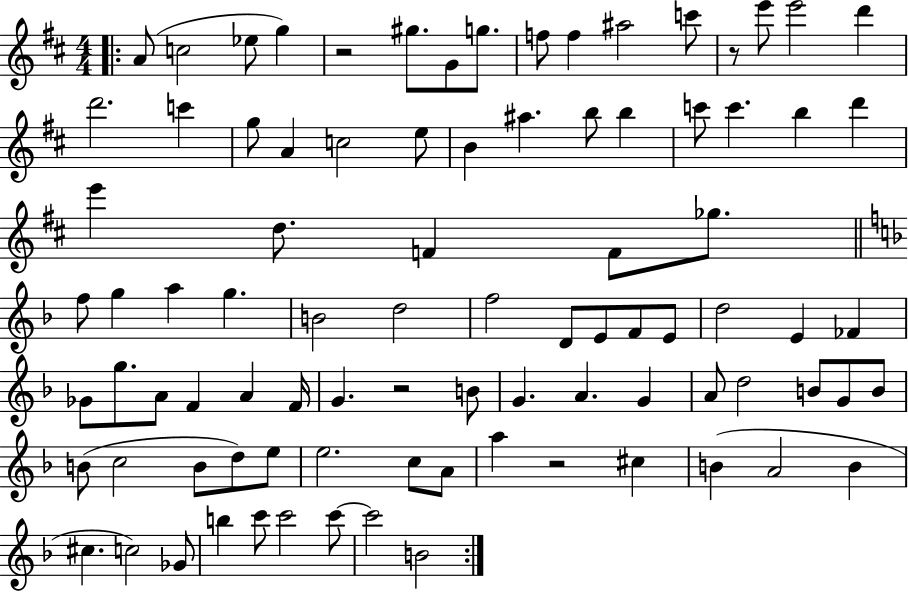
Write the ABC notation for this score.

X:1
T:
M:4/4
L:1/8
K:D
|: (A =c4 _e g2) | z4 ^g3/2 =G =g3/2 | =f =f2 ^a4 =c' | z e' e'4 d'2 |
d'6 =c'2 | g A2 =c4 e | B2 ^a3 b b2 | =c' =c'3 b2 d'2 |
e'2 d3/2 =F2 =F _g3/2 ||
K:Dm
f g2 a2 g3 | =B4 d4 | f4 D E F E | d4 E2 _F2 |
_G =g3/2 A F2 A2 F/2 | G3 z4 =B | G3 A3 G2 | A d4 =B G =B |
(=B c4 =B d) e | e6 c A | a2 z4 ^c2 | (=B2 A4 =B2 |
^c3 =c4) _G | =b2 c' c'4 c'- | c'4 =B4 :|